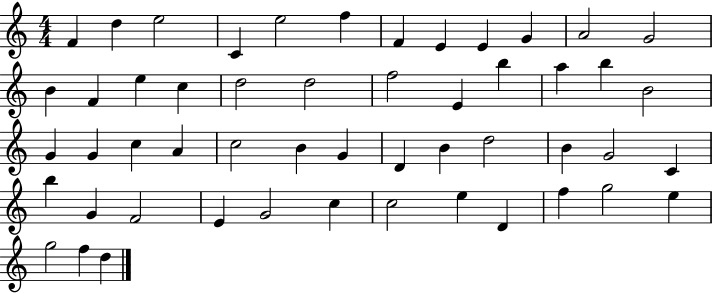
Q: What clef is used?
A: treble